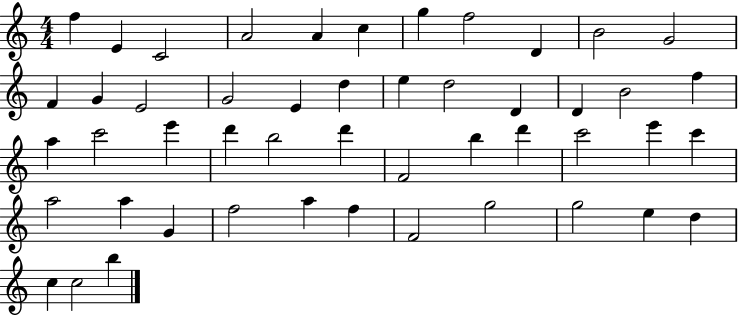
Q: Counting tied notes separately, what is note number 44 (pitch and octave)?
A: G5